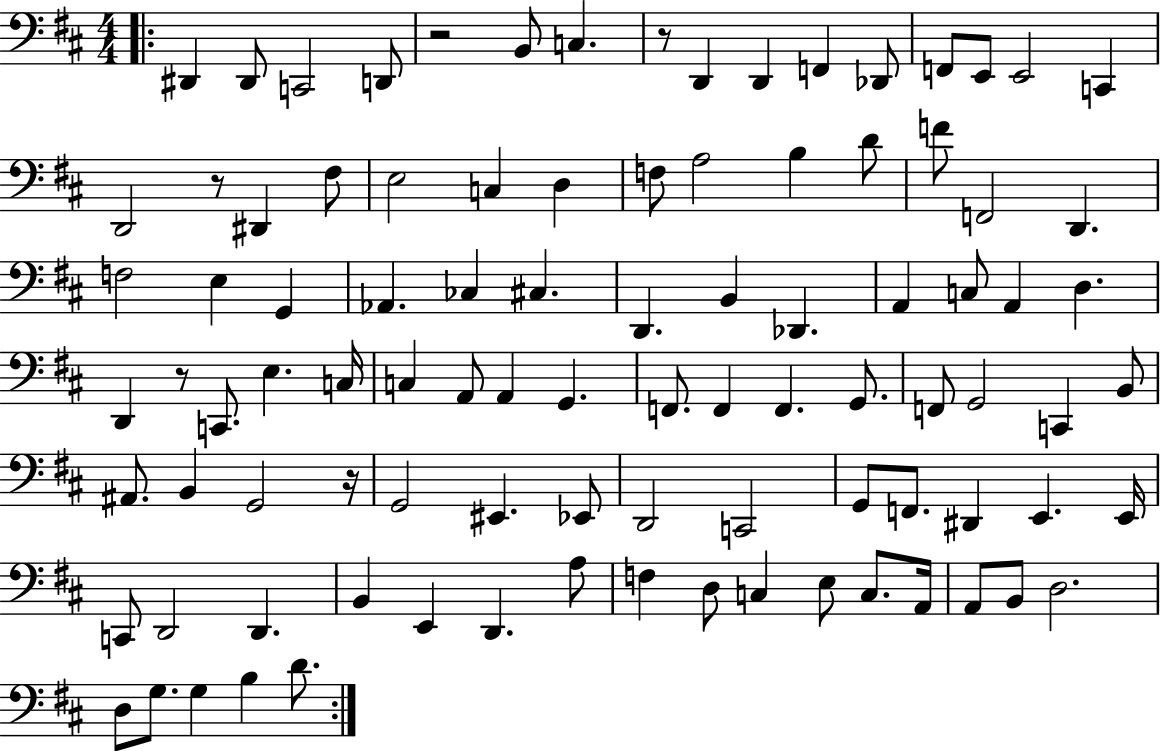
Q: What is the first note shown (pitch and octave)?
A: D#2